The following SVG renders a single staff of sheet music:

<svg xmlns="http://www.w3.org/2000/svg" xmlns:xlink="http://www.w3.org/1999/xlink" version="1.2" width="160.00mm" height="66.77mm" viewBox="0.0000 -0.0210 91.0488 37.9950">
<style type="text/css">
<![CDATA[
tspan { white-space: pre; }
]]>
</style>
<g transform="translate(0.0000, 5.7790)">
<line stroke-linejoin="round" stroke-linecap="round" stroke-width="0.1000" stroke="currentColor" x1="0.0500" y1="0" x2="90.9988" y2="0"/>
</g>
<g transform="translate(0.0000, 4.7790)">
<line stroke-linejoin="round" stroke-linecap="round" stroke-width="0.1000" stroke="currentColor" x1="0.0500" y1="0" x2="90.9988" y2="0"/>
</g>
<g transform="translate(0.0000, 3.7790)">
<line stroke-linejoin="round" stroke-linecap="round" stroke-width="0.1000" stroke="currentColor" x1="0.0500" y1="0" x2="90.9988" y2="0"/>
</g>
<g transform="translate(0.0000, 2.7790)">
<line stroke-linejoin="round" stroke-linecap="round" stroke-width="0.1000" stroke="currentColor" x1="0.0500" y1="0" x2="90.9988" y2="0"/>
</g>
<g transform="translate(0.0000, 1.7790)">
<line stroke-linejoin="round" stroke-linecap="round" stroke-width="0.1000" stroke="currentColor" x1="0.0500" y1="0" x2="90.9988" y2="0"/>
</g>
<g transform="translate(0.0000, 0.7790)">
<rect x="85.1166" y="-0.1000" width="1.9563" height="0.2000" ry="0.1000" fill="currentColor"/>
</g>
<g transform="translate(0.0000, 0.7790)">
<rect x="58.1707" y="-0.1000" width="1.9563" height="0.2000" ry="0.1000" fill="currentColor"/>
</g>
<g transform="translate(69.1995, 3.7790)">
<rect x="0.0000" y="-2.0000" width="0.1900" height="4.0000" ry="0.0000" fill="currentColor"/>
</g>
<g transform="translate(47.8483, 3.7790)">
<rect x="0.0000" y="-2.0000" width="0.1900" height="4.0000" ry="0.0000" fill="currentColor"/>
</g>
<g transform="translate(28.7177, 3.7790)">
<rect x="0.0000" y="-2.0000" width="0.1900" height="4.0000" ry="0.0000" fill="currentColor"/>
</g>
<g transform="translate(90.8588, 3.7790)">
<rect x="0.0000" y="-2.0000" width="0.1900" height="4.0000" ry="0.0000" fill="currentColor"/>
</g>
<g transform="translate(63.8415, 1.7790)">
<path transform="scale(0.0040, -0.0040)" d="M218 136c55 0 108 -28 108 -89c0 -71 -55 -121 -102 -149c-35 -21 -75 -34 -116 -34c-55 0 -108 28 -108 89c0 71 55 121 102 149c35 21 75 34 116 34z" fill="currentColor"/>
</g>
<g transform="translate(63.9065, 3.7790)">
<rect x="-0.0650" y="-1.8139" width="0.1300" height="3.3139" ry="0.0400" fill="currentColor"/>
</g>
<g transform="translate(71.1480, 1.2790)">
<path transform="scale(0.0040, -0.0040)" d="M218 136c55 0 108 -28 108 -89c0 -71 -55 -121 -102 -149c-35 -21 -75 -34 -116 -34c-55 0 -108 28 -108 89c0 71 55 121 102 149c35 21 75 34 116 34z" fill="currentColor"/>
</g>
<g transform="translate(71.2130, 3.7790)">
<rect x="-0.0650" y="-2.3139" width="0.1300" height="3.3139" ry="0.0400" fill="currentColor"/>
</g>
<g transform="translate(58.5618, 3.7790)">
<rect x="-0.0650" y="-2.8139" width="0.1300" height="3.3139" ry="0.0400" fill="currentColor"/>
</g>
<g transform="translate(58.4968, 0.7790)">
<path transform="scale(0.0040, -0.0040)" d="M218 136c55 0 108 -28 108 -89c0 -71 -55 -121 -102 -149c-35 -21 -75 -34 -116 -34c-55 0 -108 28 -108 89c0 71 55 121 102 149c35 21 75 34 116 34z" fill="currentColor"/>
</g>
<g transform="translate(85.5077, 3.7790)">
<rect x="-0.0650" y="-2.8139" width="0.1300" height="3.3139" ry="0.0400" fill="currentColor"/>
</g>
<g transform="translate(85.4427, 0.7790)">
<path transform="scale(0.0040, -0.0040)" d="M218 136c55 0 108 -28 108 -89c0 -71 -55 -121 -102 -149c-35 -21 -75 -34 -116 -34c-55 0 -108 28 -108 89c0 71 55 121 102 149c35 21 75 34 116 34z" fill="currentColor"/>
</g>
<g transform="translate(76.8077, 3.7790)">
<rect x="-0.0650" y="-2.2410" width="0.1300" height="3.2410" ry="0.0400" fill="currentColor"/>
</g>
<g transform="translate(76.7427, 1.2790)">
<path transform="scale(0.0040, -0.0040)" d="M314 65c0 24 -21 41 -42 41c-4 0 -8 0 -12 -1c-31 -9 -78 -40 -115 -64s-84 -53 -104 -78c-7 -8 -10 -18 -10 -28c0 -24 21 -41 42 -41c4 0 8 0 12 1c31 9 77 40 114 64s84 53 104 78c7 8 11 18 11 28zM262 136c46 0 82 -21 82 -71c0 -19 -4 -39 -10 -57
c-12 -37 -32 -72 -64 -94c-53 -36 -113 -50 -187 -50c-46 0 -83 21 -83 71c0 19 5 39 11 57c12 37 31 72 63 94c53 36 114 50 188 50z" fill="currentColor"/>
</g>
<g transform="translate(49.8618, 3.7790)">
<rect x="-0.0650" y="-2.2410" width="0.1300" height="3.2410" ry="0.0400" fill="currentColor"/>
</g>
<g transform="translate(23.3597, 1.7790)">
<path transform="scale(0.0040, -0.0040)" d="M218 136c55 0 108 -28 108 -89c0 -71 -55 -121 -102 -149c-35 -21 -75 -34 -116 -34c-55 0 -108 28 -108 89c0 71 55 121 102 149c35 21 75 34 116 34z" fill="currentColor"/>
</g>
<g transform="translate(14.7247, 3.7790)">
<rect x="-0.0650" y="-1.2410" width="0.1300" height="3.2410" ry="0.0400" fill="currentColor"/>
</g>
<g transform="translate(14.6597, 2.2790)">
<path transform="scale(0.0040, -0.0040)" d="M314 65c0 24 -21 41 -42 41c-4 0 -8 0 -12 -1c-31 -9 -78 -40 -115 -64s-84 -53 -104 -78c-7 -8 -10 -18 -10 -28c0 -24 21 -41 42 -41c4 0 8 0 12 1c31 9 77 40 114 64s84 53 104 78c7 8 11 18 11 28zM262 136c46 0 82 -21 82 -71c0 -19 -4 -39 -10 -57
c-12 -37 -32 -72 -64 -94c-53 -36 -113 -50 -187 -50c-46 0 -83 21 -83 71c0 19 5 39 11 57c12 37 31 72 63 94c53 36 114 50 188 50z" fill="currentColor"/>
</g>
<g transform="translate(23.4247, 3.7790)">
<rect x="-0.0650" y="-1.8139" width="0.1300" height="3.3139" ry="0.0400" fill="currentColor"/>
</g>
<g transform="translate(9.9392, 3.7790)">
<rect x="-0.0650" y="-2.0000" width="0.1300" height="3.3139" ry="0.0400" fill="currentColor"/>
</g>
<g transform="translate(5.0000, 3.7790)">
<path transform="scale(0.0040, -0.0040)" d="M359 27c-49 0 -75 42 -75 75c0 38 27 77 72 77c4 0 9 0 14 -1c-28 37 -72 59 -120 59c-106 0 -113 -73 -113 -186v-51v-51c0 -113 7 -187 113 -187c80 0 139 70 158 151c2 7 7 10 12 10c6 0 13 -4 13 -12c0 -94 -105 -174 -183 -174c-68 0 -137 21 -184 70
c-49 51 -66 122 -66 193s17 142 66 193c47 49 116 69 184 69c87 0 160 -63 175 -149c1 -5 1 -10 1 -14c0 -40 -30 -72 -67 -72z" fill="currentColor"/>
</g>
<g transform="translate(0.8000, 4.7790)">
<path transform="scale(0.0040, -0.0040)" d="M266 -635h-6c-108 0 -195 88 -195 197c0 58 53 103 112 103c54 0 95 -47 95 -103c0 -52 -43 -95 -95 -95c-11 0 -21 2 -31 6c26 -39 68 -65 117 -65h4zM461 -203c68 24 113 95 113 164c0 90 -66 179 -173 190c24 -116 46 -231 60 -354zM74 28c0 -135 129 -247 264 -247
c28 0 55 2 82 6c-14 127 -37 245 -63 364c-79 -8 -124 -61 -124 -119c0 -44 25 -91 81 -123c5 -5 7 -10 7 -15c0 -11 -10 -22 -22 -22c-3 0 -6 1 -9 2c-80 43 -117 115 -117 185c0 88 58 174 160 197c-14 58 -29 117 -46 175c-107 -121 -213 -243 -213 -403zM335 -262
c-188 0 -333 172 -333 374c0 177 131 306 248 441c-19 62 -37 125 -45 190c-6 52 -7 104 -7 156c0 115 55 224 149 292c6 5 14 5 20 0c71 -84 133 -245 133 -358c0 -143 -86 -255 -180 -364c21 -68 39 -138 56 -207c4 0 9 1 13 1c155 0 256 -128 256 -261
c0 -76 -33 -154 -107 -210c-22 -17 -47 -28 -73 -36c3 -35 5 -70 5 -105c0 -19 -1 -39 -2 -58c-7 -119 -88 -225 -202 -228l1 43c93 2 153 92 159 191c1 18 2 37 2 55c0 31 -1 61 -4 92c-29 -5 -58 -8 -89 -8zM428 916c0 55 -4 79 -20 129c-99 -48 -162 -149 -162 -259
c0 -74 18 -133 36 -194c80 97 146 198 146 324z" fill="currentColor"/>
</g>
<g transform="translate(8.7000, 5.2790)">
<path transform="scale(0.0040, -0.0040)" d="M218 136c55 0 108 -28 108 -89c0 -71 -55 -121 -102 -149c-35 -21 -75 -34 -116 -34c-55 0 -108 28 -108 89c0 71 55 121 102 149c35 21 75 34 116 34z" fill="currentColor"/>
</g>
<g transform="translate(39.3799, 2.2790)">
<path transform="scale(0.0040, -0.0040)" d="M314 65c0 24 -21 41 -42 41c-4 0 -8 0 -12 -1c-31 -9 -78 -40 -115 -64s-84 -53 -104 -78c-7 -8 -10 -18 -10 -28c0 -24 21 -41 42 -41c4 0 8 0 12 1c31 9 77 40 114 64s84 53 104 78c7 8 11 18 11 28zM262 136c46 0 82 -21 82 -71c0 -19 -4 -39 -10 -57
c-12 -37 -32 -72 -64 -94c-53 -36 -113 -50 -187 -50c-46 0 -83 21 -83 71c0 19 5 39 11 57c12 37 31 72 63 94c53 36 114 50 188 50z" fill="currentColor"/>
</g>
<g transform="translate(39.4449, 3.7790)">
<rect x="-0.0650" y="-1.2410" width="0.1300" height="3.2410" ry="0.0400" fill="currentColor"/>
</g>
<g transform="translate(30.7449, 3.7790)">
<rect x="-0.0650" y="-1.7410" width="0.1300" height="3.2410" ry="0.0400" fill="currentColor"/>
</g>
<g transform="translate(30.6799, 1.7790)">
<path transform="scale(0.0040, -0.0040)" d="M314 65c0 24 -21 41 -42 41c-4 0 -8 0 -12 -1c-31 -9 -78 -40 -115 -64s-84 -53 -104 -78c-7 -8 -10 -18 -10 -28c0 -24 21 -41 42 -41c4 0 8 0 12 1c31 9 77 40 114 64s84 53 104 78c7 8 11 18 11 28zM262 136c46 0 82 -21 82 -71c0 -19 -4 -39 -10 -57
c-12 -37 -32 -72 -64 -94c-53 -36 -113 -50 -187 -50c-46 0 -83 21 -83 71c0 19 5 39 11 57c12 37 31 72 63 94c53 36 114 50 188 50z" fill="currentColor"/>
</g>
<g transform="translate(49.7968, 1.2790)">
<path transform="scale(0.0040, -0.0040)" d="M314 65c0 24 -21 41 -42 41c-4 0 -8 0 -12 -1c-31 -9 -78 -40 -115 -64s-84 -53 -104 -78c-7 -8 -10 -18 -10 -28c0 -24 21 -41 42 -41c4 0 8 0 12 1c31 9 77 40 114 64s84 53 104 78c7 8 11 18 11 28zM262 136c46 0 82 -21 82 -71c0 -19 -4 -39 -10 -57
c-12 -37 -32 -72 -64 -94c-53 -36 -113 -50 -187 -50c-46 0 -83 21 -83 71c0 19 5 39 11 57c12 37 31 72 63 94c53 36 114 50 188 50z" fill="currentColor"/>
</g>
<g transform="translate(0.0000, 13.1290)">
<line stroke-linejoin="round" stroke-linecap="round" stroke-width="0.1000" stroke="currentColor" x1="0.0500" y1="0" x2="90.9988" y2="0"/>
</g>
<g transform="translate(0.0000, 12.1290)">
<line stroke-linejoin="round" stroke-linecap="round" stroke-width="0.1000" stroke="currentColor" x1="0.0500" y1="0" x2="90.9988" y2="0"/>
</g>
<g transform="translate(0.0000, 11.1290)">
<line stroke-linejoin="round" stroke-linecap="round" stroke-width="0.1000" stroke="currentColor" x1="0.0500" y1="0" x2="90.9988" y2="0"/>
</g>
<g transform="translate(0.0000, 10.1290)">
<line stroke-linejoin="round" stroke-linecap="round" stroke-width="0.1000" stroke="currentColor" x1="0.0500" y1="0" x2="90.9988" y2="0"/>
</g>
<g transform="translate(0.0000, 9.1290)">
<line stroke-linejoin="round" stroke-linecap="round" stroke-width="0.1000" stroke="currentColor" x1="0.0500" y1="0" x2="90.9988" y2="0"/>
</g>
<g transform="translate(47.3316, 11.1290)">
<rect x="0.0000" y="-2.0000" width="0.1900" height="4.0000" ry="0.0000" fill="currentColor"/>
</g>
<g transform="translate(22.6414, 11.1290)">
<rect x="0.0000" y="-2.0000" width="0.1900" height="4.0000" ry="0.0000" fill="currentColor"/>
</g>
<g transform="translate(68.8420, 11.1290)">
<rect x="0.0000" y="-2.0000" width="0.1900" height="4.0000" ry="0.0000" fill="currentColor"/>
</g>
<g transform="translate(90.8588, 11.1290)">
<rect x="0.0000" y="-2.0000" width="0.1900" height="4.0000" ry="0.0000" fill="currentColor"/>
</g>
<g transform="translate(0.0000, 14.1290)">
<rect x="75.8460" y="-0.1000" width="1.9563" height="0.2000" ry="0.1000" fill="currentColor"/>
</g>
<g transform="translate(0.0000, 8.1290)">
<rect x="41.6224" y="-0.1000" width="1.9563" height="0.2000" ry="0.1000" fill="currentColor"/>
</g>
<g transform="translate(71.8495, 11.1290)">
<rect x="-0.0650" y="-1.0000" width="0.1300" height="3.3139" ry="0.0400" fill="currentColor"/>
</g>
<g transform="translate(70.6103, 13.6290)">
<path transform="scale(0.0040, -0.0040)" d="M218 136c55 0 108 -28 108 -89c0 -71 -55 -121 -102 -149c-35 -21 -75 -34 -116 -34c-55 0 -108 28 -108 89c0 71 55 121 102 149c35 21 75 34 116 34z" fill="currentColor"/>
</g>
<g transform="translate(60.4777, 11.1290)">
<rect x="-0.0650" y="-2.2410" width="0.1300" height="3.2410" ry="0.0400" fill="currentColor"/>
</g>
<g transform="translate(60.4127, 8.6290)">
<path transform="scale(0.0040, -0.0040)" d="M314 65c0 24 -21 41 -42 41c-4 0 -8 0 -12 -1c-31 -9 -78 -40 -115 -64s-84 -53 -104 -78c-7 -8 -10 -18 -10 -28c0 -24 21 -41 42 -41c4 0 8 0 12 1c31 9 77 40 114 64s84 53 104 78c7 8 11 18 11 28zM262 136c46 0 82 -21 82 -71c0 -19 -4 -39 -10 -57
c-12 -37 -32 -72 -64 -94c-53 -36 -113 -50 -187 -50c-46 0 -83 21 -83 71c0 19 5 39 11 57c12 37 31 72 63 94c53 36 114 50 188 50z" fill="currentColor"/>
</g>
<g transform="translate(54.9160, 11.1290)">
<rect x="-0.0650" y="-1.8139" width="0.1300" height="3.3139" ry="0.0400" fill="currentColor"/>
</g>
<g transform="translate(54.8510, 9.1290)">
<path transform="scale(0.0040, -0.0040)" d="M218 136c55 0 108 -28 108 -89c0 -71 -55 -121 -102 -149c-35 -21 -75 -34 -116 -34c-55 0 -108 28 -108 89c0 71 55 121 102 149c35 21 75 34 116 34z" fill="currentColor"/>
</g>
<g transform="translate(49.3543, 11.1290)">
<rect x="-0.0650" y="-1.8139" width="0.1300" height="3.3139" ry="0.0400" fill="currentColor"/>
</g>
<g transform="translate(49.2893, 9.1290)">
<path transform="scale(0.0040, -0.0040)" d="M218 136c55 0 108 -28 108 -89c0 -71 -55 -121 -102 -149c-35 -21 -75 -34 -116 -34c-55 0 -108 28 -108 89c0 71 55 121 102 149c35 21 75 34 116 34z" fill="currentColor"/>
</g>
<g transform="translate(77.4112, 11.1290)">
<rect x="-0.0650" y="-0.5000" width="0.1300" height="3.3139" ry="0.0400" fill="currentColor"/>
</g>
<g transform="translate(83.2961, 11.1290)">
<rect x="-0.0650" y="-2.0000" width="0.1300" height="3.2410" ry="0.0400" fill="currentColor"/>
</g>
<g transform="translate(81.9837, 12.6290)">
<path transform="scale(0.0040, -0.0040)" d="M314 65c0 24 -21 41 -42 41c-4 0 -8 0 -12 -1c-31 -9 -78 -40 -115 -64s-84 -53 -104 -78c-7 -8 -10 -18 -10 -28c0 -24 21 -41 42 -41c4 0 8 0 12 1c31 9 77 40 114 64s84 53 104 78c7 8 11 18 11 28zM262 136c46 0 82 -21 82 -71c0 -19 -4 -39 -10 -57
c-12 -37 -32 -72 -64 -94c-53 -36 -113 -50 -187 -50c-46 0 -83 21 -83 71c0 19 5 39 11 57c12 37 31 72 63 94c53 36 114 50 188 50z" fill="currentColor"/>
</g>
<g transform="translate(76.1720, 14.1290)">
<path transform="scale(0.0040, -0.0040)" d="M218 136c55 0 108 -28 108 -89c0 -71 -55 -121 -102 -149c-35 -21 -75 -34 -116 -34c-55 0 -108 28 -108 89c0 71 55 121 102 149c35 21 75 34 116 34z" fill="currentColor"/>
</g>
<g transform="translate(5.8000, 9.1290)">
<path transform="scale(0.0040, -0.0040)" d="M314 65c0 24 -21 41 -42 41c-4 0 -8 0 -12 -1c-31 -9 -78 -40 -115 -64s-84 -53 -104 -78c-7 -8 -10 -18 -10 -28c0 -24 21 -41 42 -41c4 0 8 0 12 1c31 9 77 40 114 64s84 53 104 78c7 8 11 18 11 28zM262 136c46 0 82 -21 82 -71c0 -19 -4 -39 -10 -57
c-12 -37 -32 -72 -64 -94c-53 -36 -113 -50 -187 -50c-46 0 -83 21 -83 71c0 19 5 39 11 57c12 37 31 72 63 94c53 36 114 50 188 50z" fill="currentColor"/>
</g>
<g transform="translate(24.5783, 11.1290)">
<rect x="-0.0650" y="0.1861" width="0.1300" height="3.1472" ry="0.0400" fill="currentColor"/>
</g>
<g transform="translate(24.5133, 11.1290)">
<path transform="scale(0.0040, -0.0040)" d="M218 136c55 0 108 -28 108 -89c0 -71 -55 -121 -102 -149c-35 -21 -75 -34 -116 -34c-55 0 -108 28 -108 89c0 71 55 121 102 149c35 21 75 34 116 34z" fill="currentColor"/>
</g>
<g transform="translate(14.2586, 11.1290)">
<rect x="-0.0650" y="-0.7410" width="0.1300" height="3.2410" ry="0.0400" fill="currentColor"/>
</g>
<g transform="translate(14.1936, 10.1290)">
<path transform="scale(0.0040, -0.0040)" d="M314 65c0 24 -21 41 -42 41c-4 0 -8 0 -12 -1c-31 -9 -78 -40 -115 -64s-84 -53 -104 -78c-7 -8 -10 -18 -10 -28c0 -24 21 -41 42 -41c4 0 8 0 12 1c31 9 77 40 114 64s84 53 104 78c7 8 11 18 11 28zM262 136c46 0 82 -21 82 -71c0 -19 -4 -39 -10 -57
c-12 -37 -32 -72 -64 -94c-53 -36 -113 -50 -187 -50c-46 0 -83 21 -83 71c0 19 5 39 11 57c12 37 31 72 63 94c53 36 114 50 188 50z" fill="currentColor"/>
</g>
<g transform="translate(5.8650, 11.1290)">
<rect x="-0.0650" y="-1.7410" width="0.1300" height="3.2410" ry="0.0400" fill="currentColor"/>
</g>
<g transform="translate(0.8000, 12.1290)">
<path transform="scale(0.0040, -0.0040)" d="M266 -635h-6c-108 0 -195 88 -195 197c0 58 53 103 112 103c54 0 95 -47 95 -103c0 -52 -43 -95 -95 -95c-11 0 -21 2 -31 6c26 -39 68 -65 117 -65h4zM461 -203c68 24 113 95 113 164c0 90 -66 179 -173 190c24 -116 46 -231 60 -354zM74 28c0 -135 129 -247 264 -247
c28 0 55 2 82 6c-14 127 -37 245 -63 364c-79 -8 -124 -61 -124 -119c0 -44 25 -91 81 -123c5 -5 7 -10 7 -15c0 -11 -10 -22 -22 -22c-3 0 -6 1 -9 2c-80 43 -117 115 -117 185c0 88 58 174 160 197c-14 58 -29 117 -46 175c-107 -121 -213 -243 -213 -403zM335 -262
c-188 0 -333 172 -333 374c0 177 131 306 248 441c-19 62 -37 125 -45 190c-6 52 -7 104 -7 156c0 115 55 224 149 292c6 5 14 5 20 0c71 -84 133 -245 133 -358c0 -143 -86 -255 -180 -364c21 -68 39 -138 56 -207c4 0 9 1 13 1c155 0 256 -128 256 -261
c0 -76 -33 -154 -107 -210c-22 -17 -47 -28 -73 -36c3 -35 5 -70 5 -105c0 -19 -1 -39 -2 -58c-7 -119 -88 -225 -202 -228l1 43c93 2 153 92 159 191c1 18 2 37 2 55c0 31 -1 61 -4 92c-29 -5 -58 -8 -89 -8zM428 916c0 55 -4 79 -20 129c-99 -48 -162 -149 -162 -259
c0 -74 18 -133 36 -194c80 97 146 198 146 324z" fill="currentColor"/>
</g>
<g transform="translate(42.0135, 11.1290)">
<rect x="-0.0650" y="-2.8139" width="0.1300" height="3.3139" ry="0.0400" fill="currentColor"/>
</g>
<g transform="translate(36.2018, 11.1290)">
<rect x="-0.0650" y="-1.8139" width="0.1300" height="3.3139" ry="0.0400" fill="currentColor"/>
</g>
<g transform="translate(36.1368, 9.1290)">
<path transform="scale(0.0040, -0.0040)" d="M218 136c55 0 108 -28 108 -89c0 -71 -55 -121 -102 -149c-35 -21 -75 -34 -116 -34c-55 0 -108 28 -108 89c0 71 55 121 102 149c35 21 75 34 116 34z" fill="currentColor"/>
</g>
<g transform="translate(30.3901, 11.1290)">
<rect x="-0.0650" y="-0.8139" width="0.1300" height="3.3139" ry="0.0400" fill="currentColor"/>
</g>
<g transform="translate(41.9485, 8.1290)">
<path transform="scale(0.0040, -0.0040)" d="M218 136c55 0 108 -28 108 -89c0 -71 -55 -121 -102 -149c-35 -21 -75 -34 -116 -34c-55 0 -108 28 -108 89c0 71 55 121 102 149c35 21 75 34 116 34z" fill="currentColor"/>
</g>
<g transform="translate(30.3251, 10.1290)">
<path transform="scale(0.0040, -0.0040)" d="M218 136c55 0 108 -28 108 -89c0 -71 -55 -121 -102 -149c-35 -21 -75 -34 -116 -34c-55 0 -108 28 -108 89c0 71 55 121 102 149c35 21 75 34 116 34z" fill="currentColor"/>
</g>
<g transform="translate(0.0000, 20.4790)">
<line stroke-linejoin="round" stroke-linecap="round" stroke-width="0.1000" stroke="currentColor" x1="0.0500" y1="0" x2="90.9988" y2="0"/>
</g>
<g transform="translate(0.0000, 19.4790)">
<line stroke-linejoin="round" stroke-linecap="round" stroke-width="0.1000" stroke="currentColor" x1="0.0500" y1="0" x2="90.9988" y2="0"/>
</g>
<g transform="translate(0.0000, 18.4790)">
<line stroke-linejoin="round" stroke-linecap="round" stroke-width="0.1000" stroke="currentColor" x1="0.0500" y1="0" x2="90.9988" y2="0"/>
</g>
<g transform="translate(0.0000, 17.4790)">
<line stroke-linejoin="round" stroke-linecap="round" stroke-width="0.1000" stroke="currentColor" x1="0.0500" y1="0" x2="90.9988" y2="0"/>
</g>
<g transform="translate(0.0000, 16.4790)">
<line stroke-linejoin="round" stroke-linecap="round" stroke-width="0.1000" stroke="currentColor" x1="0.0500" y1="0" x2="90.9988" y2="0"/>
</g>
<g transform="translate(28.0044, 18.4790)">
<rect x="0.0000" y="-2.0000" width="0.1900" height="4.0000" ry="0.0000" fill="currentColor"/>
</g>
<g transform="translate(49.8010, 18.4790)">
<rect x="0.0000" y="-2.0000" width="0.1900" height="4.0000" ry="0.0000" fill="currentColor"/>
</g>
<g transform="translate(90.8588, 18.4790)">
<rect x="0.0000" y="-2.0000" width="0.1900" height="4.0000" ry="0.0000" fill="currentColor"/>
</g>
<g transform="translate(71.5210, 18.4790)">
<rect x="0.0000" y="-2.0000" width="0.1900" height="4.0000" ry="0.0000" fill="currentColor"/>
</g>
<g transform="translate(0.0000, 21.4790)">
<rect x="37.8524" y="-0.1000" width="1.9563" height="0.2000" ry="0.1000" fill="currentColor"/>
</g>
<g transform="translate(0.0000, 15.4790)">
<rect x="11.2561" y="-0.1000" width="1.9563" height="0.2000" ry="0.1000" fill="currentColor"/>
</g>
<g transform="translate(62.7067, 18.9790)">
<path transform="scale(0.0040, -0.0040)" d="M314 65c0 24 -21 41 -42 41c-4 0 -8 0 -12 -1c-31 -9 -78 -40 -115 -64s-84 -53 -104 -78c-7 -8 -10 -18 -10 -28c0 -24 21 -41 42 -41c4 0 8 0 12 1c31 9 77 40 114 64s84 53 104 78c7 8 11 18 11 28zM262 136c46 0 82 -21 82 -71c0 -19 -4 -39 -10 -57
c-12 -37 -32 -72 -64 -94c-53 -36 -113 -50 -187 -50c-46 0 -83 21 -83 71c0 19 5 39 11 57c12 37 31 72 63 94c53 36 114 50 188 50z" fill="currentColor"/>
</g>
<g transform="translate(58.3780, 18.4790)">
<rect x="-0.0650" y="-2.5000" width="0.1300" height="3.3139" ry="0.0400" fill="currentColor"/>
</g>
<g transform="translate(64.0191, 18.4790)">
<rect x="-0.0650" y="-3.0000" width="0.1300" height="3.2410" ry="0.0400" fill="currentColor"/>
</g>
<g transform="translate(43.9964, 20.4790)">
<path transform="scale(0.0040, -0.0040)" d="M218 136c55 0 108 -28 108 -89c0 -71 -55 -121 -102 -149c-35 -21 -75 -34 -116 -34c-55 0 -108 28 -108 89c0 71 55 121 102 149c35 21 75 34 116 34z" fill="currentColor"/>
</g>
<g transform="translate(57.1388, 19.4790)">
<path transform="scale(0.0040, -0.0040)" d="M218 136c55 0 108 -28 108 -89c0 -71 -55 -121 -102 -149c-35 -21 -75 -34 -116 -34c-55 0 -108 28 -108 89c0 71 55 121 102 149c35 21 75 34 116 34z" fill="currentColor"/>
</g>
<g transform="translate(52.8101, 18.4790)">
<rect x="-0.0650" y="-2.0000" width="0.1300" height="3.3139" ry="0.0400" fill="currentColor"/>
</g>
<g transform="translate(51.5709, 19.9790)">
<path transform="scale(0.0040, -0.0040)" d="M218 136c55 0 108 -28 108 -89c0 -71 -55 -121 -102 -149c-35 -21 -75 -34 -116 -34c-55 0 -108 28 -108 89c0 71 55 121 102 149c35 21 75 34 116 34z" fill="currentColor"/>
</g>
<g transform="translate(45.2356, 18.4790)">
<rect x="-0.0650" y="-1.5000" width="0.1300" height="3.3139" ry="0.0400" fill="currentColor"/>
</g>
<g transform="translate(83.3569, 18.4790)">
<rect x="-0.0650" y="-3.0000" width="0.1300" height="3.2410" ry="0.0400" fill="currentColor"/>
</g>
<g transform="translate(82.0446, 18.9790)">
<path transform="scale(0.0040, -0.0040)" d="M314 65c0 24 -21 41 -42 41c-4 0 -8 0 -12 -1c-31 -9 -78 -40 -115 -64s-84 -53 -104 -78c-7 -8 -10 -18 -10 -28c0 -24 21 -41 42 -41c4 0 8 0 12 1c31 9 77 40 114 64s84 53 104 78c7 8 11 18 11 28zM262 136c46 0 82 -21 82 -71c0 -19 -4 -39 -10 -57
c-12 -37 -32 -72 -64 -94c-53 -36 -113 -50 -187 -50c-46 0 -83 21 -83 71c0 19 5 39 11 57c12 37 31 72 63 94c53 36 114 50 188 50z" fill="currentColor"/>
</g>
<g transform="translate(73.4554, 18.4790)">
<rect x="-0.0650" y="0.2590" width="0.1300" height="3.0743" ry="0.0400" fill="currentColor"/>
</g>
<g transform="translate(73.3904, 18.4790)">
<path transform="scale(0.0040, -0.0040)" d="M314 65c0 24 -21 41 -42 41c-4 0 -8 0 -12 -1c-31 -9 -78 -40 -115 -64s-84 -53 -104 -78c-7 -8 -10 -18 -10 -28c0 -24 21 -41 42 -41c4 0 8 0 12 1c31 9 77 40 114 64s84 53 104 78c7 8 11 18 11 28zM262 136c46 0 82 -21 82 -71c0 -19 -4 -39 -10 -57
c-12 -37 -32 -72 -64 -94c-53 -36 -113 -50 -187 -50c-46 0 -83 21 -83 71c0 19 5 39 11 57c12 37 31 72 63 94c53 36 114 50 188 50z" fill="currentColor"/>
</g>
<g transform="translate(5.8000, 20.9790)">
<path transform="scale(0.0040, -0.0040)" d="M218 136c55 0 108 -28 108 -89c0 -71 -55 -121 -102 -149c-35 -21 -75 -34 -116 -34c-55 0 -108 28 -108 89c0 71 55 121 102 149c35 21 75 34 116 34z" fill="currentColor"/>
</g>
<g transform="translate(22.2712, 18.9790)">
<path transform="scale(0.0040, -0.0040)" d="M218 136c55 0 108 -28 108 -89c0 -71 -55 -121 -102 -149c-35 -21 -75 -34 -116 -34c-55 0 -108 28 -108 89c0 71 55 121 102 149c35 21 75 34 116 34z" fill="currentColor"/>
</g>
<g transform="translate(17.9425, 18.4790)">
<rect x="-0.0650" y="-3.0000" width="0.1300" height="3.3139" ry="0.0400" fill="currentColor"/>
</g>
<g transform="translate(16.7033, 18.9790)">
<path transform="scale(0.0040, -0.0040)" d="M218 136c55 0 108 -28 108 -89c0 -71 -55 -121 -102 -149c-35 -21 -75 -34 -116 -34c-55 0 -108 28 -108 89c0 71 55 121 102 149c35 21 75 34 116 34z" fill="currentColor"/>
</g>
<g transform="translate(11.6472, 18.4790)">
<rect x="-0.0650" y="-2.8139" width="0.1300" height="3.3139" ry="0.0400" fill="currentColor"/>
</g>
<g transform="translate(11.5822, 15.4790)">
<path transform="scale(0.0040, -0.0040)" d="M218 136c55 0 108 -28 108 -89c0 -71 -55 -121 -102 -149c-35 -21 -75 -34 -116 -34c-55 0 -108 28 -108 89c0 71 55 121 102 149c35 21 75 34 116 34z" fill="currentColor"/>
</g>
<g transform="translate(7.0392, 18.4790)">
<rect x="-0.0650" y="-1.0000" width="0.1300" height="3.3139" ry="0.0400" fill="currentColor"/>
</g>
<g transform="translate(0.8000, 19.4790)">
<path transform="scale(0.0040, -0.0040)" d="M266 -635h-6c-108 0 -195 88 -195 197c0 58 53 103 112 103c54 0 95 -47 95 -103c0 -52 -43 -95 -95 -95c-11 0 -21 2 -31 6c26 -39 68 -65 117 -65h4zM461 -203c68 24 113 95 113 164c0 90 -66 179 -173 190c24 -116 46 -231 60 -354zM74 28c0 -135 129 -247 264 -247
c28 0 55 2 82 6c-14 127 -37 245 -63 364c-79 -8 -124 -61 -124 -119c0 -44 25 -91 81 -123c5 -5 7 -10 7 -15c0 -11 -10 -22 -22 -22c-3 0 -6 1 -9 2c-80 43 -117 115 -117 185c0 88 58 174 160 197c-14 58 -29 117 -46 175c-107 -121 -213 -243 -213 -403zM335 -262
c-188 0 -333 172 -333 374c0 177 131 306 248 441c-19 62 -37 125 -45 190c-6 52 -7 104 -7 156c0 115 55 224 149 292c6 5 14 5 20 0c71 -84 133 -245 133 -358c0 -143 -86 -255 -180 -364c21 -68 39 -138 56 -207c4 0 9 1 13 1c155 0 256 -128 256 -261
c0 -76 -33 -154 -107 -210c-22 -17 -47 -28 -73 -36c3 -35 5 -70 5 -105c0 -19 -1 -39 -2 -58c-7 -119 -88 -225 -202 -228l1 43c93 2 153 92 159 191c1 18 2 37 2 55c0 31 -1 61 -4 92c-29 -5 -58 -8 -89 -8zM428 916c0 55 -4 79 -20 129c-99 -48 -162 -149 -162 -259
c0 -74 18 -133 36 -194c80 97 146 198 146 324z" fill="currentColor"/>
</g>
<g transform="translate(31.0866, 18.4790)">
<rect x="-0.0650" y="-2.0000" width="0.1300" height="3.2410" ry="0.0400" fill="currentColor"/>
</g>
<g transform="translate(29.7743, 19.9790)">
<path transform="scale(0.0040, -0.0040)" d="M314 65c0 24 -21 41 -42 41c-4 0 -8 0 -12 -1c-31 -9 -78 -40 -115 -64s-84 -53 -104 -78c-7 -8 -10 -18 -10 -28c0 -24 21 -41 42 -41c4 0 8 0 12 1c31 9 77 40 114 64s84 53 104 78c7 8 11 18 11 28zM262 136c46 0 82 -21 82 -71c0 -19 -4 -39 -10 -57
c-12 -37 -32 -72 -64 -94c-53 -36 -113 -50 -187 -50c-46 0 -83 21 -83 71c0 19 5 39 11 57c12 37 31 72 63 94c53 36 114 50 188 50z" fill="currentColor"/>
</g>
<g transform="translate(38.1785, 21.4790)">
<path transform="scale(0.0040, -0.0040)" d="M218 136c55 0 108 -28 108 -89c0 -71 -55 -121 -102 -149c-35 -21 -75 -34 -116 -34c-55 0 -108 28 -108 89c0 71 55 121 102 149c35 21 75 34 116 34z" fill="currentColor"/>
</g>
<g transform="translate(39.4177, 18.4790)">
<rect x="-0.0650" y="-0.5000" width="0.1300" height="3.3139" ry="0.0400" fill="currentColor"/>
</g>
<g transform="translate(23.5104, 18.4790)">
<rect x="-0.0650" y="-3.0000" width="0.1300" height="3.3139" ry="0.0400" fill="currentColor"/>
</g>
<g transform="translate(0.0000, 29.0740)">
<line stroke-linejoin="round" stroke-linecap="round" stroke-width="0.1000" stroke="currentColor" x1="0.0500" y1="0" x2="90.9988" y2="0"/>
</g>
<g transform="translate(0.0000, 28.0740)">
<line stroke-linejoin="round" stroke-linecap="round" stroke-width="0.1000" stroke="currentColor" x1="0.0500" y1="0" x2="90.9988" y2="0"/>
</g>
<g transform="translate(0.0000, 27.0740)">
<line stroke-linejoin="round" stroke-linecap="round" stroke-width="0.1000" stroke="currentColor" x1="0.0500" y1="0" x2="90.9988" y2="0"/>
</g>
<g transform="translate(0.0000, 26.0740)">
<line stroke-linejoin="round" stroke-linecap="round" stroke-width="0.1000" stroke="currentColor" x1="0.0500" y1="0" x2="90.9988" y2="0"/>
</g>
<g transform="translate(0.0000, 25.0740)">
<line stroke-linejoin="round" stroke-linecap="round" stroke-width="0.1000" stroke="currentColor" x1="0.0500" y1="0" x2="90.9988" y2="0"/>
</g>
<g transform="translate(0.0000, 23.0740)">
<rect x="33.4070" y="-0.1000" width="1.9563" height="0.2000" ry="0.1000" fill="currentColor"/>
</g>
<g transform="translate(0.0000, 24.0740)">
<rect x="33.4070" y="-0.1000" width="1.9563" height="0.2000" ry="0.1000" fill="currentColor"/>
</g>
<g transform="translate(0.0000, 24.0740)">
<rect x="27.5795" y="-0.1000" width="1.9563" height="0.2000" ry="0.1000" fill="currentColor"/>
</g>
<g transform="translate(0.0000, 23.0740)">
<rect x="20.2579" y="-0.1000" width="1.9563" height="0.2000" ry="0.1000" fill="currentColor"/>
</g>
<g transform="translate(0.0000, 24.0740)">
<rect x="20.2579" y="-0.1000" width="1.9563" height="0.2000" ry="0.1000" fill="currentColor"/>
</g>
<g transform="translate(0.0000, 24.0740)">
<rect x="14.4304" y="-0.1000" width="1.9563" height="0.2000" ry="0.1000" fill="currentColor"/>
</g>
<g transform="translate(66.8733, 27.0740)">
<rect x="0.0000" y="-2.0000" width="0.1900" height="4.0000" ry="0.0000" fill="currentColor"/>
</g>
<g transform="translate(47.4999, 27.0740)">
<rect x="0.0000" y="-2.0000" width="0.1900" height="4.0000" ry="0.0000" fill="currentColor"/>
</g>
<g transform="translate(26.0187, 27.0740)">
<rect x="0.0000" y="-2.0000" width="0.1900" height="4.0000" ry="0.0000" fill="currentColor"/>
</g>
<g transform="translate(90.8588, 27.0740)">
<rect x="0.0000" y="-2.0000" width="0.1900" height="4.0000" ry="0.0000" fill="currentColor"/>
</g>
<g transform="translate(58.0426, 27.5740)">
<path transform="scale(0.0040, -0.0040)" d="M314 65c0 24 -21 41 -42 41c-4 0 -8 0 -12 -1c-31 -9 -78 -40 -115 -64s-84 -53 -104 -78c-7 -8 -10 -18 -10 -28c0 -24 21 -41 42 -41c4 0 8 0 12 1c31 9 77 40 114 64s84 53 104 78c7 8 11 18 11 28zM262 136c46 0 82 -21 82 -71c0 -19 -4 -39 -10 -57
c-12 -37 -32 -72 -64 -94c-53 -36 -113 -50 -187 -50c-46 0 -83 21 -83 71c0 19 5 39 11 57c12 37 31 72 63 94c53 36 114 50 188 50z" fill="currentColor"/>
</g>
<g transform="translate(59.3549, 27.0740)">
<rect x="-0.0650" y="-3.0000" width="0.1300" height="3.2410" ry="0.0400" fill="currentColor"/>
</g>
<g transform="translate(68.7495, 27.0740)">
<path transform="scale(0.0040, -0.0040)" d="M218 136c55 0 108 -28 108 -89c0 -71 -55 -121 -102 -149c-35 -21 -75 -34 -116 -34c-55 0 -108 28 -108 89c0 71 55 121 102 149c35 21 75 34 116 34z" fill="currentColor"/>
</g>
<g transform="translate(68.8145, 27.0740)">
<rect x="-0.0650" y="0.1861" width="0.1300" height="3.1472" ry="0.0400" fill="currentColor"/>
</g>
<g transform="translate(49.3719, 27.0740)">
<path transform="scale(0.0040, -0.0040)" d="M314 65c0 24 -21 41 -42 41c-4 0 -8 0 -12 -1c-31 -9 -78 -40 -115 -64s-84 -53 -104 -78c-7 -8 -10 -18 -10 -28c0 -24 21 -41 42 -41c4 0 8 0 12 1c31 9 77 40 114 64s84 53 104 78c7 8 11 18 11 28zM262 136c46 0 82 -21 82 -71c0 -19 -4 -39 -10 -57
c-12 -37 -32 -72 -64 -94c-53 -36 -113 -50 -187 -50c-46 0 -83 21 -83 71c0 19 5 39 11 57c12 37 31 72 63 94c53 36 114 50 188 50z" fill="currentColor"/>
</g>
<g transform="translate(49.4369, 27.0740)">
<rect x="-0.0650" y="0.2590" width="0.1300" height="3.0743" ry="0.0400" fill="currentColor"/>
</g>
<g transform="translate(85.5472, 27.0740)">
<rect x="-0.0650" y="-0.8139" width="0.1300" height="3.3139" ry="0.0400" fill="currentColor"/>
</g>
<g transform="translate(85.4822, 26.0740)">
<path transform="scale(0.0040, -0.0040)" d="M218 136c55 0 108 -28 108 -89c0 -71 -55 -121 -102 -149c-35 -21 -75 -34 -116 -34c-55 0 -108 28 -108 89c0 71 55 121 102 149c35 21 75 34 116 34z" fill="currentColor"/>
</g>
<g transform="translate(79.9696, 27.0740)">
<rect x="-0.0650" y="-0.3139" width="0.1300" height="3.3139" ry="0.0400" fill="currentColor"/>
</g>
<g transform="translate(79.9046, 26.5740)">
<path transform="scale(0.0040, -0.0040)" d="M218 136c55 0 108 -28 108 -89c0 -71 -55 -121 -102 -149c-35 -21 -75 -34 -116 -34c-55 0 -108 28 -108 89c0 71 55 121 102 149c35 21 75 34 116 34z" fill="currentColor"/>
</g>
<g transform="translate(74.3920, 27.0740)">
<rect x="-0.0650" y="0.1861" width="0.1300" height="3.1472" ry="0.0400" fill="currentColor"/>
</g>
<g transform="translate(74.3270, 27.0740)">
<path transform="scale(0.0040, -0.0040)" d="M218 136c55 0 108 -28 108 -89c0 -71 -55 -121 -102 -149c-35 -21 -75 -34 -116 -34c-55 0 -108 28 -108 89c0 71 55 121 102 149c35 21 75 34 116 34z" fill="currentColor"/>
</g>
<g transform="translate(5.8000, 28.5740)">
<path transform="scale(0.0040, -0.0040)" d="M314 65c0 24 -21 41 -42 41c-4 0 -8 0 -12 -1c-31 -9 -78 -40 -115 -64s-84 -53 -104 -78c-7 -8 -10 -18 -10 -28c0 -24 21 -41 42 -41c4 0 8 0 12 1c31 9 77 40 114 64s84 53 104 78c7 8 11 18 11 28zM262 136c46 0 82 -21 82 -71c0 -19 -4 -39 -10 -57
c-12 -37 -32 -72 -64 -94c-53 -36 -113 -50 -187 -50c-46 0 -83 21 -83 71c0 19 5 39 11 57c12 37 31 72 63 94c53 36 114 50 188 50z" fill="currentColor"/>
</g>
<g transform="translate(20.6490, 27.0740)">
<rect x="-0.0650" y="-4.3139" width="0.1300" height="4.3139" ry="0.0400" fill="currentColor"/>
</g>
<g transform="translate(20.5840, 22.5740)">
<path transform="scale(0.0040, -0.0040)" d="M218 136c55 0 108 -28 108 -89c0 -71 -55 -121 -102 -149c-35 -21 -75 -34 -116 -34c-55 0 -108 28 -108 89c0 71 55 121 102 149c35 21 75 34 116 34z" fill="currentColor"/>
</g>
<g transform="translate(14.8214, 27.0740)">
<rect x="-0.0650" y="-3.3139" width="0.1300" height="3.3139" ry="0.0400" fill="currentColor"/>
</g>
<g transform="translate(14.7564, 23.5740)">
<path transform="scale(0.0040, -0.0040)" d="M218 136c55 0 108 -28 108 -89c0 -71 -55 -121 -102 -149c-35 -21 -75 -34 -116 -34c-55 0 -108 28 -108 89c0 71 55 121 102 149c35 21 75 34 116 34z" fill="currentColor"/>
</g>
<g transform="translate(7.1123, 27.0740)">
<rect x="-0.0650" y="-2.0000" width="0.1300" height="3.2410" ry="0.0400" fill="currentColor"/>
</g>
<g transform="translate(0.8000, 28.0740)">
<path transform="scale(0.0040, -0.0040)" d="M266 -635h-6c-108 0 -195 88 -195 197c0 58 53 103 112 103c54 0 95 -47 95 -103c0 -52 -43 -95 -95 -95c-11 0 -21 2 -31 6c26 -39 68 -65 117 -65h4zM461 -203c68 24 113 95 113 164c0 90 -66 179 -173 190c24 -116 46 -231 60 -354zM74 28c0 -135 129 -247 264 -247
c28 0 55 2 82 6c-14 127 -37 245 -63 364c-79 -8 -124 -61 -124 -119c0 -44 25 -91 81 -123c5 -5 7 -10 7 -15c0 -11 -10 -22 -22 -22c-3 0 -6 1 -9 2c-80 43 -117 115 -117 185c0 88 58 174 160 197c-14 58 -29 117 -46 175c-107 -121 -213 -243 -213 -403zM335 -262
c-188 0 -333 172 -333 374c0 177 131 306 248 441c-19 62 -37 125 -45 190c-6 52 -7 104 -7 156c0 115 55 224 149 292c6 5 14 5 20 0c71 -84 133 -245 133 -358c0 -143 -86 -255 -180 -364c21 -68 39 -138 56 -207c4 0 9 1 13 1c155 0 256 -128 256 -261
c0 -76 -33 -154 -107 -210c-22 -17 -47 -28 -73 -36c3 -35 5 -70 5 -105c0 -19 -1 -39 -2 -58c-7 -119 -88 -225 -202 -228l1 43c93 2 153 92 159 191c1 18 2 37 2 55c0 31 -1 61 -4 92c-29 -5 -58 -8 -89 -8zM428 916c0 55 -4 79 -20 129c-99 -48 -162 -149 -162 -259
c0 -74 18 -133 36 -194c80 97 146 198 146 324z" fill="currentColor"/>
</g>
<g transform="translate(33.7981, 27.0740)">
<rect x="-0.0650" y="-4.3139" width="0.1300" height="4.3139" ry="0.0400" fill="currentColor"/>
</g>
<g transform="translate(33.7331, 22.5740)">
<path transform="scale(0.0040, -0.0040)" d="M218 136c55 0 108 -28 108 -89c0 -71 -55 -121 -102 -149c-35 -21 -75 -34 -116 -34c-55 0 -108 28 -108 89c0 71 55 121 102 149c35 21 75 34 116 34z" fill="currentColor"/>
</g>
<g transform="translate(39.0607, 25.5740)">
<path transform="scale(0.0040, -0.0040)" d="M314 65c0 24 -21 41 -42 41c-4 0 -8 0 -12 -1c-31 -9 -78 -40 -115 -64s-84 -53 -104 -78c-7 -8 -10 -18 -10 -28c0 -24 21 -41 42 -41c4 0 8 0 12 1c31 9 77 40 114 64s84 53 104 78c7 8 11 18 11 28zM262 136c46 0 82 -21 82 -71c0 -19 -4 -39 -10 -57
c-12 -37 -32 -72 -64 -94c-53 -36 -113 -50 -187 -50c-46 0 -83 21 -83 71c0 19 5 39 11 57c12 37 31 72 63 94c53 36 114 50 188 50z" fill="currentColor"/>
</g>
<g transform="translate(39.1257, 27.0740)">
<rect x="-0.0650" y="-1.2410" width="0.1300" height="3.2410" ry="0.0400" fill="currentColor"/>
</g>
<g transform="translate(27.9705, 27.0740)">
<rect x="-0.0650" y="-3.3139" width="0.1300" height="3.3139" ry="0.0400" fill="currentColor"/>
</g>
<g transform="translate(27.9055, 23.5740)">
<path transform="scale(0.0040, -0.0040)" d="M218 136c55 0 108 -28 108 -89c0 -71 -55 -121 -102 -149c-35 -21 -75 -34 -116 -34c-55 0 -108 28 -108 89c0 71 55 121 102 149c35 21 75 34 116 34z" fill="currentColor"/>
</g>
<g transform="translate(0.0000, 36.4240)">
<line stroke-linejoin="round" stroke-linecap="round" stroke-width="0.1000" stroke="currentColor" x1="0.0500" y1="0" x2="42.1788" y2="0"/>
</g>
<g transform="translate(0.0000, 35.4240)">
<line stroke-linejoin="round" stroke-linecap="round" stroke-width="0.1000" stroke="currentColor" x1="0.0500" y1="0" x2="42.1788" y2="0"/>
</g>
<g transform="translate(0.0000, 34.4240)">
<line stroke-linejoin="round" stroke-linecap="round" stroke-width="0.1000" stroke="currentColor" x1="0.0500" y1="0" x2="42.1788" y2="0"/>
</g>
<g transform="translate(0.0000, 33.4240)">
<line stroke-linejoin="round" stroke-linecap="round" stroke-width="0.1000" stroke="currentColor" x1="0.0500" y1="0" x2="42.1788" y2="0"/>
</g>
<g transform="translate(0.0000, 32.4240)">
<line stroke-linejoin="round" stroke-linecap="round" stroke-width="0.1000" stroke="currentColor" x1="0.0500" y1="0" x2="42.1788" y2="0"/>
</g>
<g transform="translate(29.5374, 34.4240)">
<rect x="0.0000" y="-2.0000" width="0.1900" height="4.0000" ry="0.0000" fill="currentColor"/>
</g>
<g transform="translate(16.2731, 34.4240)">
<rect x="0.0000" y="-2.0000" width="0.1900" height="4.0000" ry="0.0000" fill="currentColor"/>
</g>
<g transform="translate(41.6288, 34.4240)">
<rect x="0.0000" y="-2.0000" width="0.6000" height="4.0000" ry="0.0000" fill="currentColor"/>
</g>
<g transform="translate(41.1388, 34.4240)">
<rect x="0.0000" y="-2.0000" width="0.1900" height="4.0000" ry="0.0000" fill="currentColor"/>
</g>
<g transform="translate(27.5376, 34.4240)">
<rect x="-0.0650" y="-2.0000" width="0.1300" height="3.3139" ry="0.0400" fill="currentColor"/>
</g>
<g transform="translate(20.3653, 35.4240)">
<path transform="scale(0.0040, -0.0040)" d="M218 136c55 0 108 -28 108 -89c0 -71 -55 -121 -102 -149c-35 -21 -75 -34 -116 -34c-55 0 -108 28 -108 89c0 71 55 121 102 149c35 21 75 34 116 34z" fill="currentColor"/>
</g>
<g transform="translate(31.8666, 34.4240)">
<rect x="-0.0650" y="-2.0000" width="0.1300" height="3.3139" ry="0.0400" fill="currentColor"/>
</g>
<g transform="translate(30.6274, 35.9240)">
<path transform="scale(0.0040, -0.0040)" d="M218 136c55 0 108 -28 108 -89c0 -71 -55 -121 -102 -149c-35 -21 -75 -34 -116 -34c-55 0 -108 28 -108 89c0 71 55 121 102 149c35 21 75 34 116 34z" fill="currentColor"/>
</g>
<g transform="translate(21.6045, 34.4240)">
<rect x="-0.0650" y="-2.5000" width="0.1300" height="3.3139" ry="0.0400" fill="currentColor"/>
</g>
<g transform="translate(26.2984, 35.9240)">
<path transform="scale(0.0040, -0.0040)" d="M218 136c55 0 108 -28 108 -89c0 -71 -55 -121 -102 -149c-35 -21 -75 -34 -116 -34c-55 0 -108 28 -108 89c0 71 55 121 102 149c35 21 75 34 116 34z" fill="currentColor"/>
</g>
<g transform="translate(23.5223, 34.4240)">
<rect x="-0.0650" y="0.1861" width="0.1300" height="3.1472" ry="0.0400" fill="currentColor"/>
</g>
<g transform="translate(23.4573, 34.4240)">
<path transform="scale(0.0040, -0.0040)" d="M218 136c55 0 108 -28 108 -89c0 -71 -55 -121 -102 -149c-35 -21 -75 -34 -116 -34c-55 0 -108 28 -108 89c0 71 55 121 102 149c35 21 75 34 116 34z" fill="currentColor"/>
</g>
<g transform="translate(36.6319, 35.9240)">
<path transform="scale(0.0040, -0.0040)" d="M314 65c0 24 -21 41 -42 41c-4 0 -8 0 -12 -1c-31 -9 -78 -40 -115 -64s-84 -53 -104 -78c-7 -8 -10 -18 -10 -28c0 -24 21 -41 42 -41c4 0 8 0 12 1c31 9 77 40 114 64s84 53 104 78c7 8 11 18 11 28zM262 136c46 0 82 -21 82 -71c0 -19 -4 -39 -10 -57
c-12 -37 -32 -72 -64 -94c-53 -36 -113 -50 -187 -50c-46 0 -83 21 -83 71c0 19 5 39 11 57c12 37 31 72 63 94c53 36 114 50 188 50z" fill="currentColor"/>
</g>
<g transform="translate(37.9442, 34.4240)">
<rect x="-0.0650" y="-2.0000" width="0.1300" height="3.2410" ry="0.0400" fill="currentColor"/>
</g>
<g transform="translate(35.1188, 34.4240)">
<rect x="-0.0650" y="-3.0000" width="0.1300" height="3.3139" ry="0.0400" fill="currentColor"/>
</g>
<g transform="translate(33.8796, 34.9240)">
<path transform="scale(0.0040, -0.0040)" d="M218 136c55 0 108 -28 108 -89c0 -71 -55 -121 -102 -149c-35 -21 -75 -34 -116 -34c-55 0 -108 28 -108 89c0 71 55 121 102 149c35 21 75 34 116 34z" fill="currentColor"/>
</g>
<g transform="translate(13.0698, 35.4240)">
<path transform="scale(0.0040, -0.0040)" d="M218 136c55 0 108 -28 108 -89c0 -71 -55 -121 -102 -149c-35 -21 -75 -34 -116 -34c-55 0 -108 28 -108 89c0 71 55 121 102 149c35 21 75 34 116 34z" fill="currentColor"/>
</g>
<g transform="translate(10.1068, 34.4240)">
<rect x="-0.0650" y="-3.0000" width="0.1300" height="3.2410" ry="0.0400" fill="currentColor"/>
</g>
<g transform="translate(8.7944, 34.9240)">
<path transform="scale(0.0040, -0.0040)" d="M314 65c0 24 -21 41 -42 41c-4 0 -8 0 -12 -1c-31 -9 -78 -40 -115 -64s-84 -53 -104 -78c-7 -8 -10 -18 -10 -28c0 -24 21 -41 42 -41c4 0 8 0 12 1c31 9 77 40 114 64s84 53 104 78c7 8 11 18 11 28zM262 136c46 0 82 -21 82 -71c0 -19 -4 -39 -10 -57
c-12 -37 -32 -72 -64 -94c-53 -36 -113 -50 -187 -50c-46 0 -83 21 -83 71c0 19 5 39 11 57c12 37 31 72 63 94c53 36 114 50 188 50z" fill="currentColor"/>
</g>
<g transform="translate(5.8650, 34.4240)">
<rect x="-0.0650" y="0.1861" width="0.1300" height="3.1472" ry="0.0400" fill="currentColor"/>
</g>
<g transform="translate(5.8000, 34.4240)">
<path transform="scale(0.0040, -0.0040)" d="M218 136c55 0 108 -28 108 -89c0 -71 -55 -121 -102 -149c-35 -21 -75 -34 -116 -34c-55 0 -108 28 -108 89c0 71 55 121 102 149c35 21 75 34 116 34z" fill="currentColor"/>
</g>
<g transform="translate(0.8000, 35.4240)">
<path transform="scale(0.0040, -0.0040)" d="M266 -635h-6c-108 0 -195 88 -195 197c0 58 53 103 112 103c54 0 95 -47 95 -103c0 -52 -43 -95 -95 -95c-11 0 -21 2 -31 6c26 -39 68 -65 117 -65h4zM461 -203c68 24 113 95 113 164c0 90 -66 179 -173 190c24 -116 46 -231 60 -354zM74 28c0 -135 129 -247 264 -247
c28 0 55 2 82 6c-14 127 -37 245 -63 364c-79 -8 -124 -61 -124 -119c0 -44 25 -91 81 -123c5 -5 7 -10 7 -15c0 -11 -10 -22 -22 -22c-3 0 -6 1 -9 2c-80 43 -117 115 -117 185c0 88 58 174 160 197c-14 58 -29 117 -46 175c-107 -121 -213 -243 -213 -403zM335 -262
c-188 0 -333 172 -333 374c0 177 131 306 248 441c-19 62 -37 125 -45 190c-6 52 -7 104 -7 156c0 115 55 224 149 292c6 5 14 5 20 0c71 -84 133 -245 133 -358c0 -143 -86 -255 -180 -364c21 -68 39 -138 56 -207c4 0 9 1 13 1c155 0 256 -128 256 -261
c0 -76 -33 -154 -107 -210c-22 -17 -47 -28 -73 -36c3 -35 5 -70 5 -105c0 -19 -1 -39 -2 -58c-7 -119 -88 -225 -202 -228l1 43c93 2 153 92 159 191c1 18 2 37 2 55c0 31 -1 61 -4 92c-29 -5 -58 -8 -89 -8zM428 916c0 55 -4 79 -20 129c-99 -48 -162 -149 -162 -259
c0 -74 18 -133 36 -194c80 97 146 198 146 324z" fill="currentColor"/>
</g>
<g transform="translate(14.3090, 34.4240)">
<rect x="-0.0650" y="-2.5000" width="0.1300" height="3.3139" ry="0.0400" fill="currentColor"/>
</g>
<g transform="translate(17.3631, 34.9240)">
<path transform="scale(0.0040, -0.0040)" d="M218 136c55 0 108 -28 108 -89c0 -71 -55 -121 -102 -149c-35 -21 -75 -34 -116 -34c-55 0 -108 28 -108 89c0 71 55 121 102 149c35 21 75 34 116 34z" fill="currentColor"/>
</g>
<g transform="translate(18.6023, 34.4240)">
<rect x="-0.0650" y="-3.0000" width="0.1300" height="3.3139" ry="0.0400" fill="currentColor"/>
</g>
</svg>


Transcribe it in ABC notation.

X:1
T:
M:C
L:1/8
K:C
F2 e4 f2 | f4 e4 | g4 a2 f2 | g2 g4 a2 |
f4 d4 | B2 d2 f2 a2 | f2 f2 g4 | D2 C2 F4 |
D2 a2 A2 A2 | F4 C2 E2 | F2 G2 A4 | B4 A4 |
F4 b2 d'2 | b2 d'2 e4 | B4 A4 | B2 B2 c2 d2 |
B2 A4 G2 | A2 G2 B2 F2 | F2 A2 F4 |]